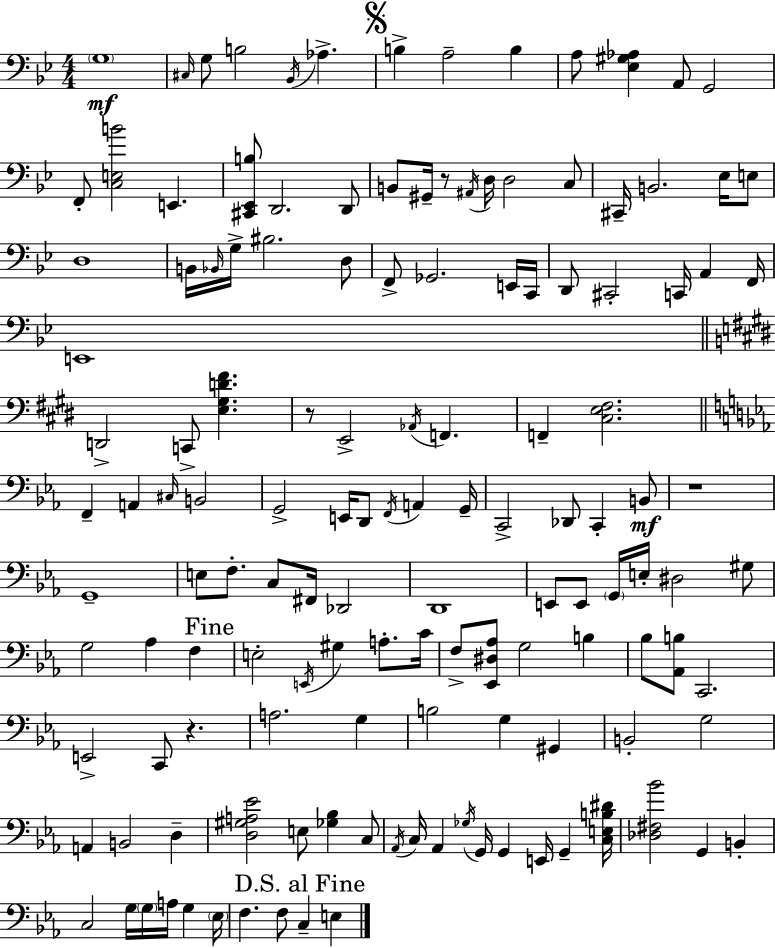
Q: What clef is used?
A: bass